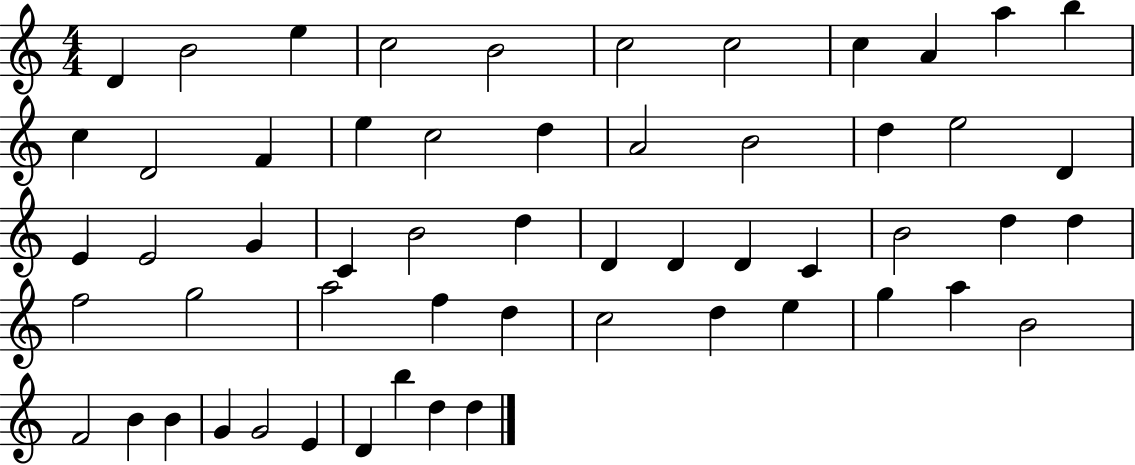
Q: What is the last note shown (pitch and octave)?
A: D5